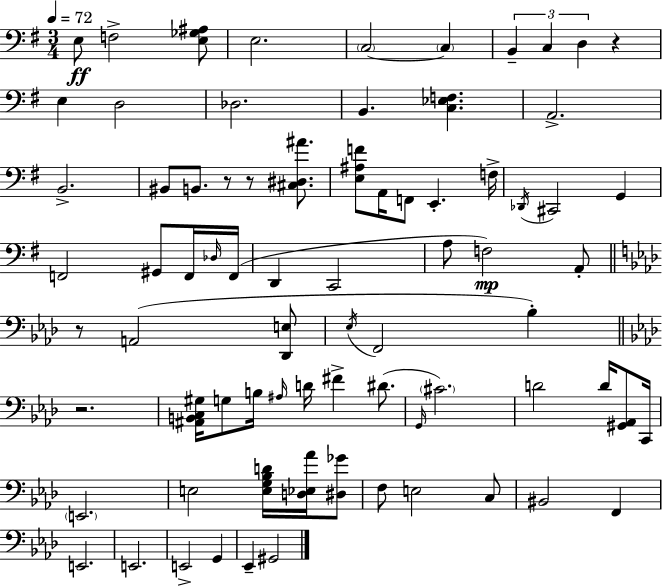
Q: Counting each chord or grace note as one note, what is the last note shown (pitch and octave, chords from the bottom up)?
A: G#2